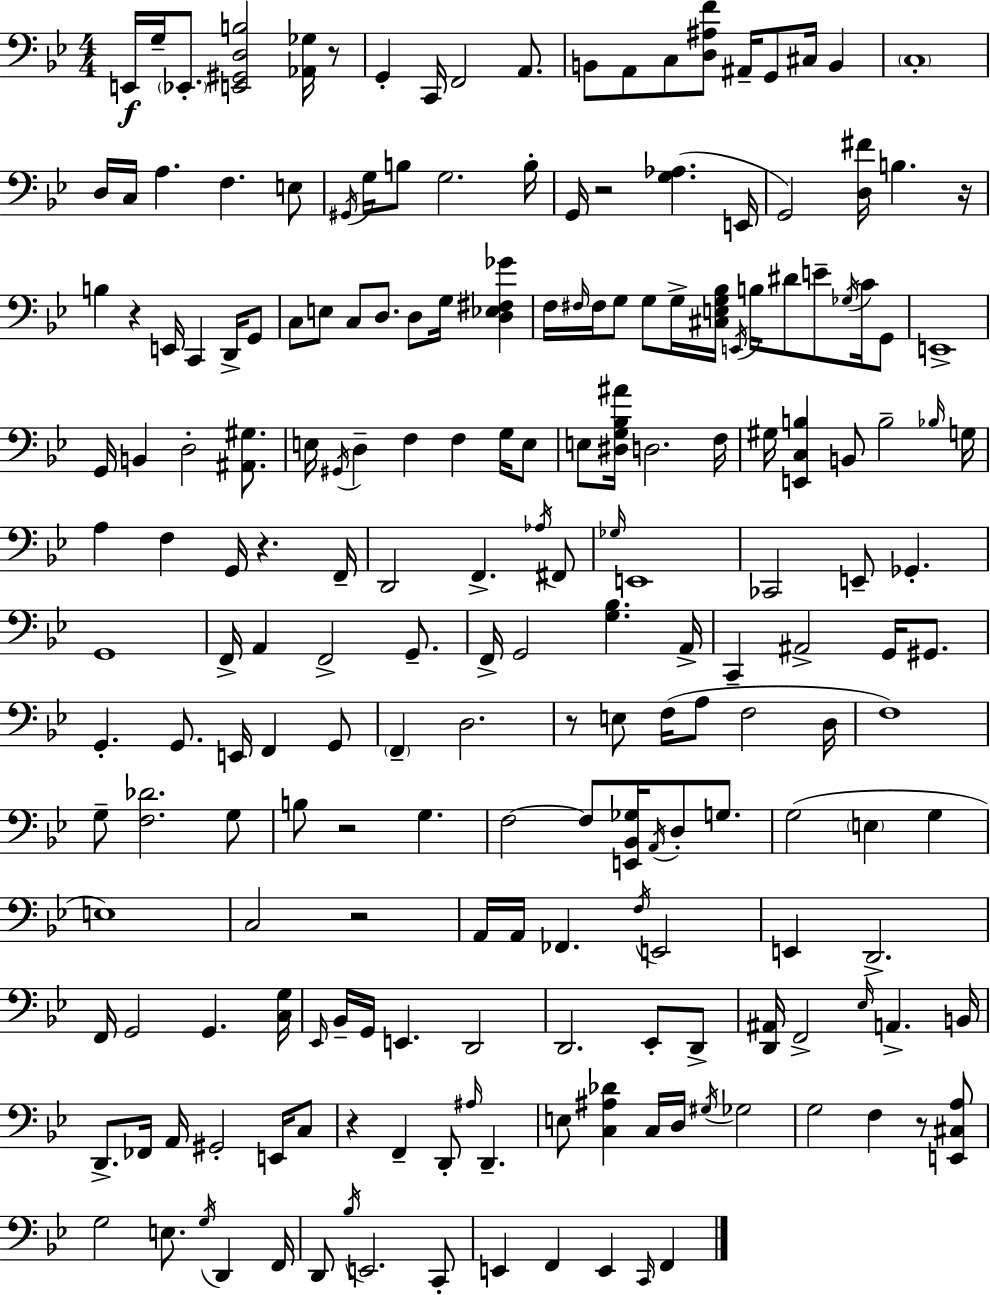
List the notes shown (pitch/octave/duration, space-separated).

E2/s G3/s Eb2/e. [E2,G#2,D3,B3]/h [Ab2,Gb3]/s R/e G2/q C2/s F2/h A2/e. B2/e A2/e C3/e [D3,A#3,F4]/e A#2/s G2/e C#3/s B2/q C3/w D3/s C3/s A3/q. F3/q. E3/e {G#2/s} G3/s B3/e G3/h. B3/s G2/s R/h [G3,Ab3]/q. E2/s G2/h [D3,F#4]/s B3/q. R/s B3/q R/q E2/s C2/q D2/s G2/e C3/e E3/e C3/e D3/e. D3/e G3/s [D3,Eb3,F#3,Gb4]/q F3/s {F#3/s} F#3/s G3/e G3/e G3/s [C#3,E3,G3,Bb3]/s {E2/s} B3/s D#4/e E4/e {Gb3/s} C4/s G2/e E2/w G2/s B2/q D3/h [A#2,G#3]/e. E3/s {G#2/s} D3/q F3/q F3/q G3/s E3/e E3/e [D#3,G3,Bb3,A#4]/s D3/h. F3/s G#3/s [E2,C3,B3]/q B2/e B3/h {Bb3/s} G3/s A3/q F3/q G2/s R/q. F2/s D2/h F2/q. {Ab3/s} F#2/e {Gb3/s} E2/w Cb2/h E2/e Gb2/q. G2/w F2/s A2/q F2/h G2/e. F2/s G2/h [G3,Bb3]/q. A2/s C2/q A#2/h G2/s G#2/e. G2/q. G2/e. E2/s F2/q G2/e F2/q D3/h. R/e E3/e F3/s A3/e F3/h D3/s F3/w G3/e [F3,Db4]/h. G3/e B3/e R/h G3/q. F3/h F3/e [E2,Bb2,Gb3]/s {A2/s} D3/e G3/e. G3/h E3/q G3/q E3/w C3/h R/h A2/s A2/s Fb2/q. {F3/s} E2/h E2/q D2/h. F2/s G2/h G2/q. [C3,G3]/s {Eb2/s} Bb2/s G2/s E2/q. D2/h D2/h. Eb2/e D2/e [D2,A#2]/s F2/h {Eb3/s} A2/q. B2/s D2/e. Fb2/s A2/s G#2/h E2/s C3/e R/q F2/q D2/e {A#3/s} D2/q. E3/e [C3,A#3,Db4]/q C3/s D3/s {G#3/s} Gb3/h G3/h F3/q R/e [E2,C#3,A3]/e G3/h E3/e. {G3/s} D2/q F2/s D2/e {Bb3/s} E2/h. C2/e E2/q F2/q E2/q {C2/s} F2/q